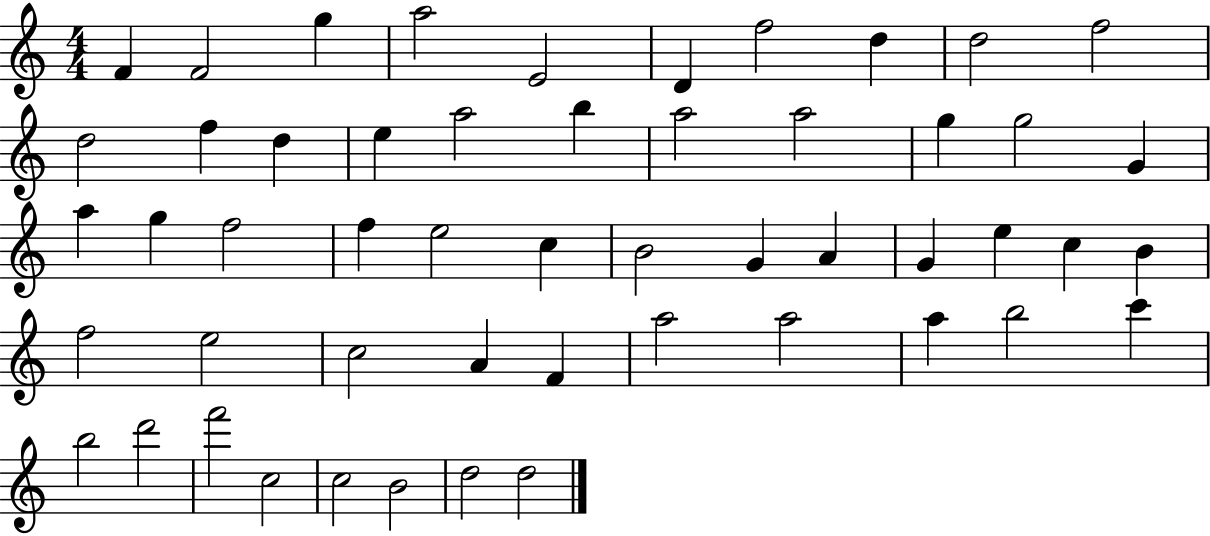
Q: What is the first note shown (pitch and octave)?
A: F4